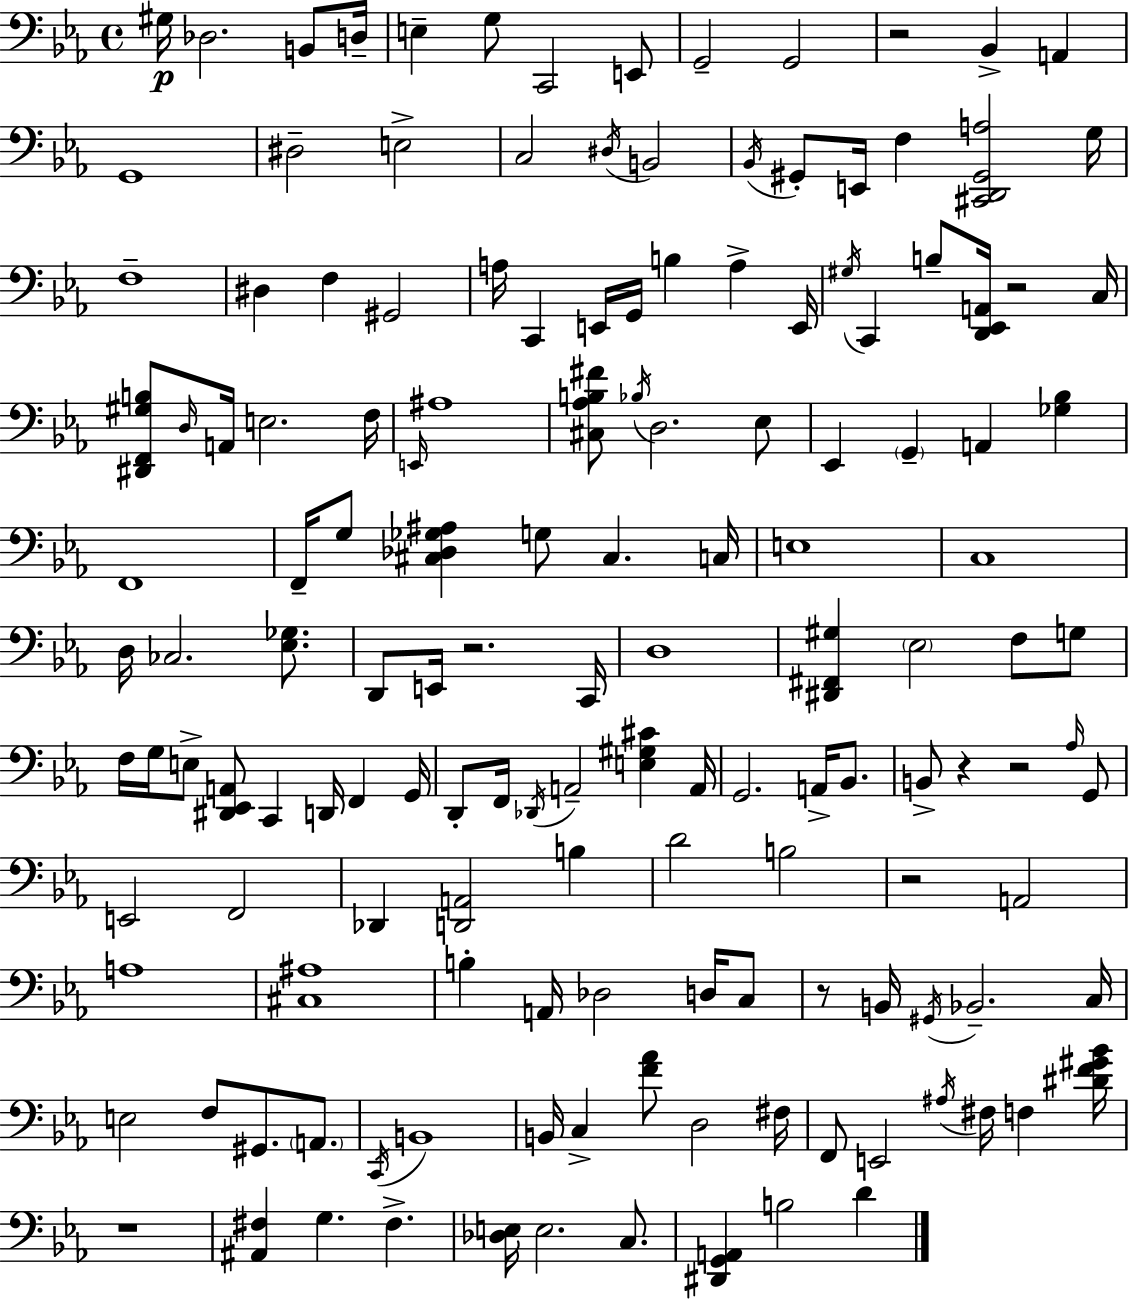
G#3/s Db3/h. B2/e D3/s E3/q G3/e C2/h E2/e G2/h G2/h R/h Bb2/q A2/q G2/w D#3/h E3/h C3/h {D#3/s} B2/h {Bb2/s} G#2/e E2/s F3/q [C#2,D2,G#2,A3]/h G3/s F3/w D#3/q F3/q G#2/h A3/s C2/q E2/s G2/s B3/q A3/q E2/s {G#3/s} C2/q B3/e [D2,Eb2,A2]/s R/h C3/s [D#2,F2,G#3,B3]/e {D3/s} A2/s E3/h. F3/s {E2/s} A#3/w [C#3,Ab3,B3,F#4]/e {Bb3/s} D3/h. Eb3/e Eb2/q G2/q A2/q [Gb3,Bb3]/q F2/w F2/s G3/e [C#3,Db3,Gb3,A#3]/q G3/e C#3/q. C3/s E3/w C3/w D3/s Cb3/h. [Eb3,Gb3]/e. D2/e E2/s R/h. C2/s D3/w [D#2,F#2,G#3]/q Eb3/h F3/e G3/e F3/s G3/s E3/e [D#2,Eb2,A2]/e C2/q D2/s F2/q G2/s D2/e F2/s {Db2/s} A2/h [E3,G#3,C#4]/q A2/s G2/h. A2/s Bb2/e. B2/e R/q R/h {Ab3/s} G2/e E2/h F2/h Db2/q [D2,A2]/h B3/q D4/h B3/h R/h A2/h A3/w [C#3,A#3]/w B3/q A2/s Db3/h D3/s C3/e R/e B2/s {G#2/s} Bb2/h. C3/s E3/h F3/e G#2/e. A2/e. {C2/s} B2/w B2/s C3/q [F4,Ab4]/e D3/h F#3/s F2/e E2/h {A#3/s} F#3/s F3/q [D#4,F4,G#4,Bb4]/s R/w [A#2,F#3]/q G3/q. F#3/q. [Db3,E3]/s E3/h. C3/e. [D#2,G2,A2]/q B3/h D4/q